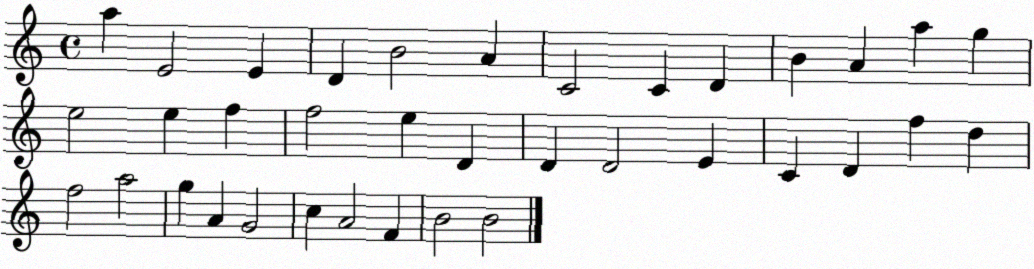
X:1
T:
M:C
L:1/8
K:C
a2 E4 E2 | D2 B4 A2 | C4 C2 D2 | B2 A2 a2 g2 |
e4 e2 f2 | f4 e2 D2 | D2 D4 E2 | C2 D2 f2 d2 |
f4 a4 | g2 A2 G4 | c2 A4 F2 | B4 B4 |]